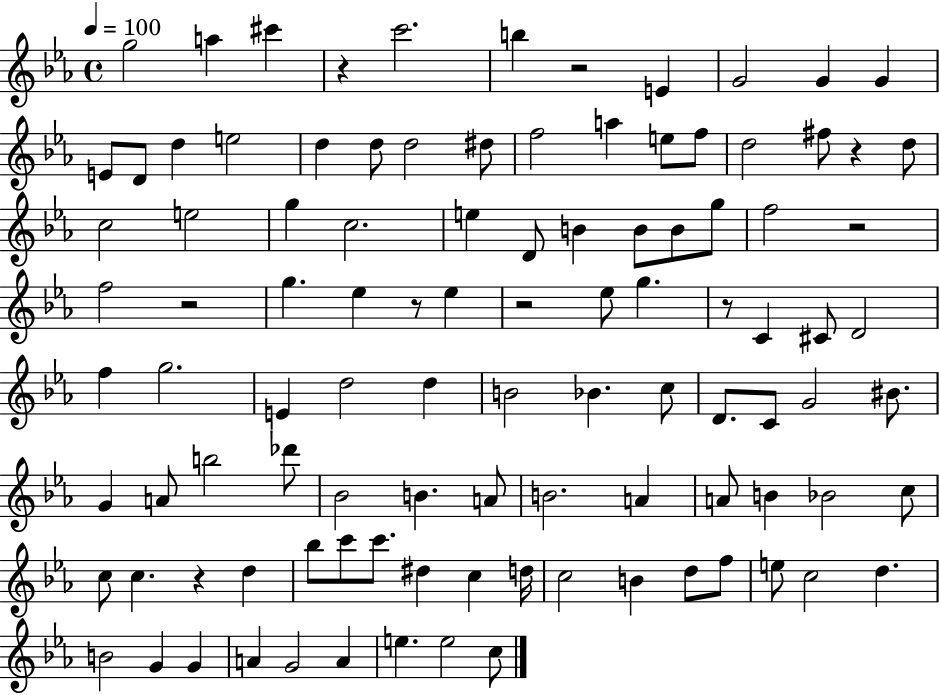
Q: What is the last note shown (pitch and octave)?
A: C5